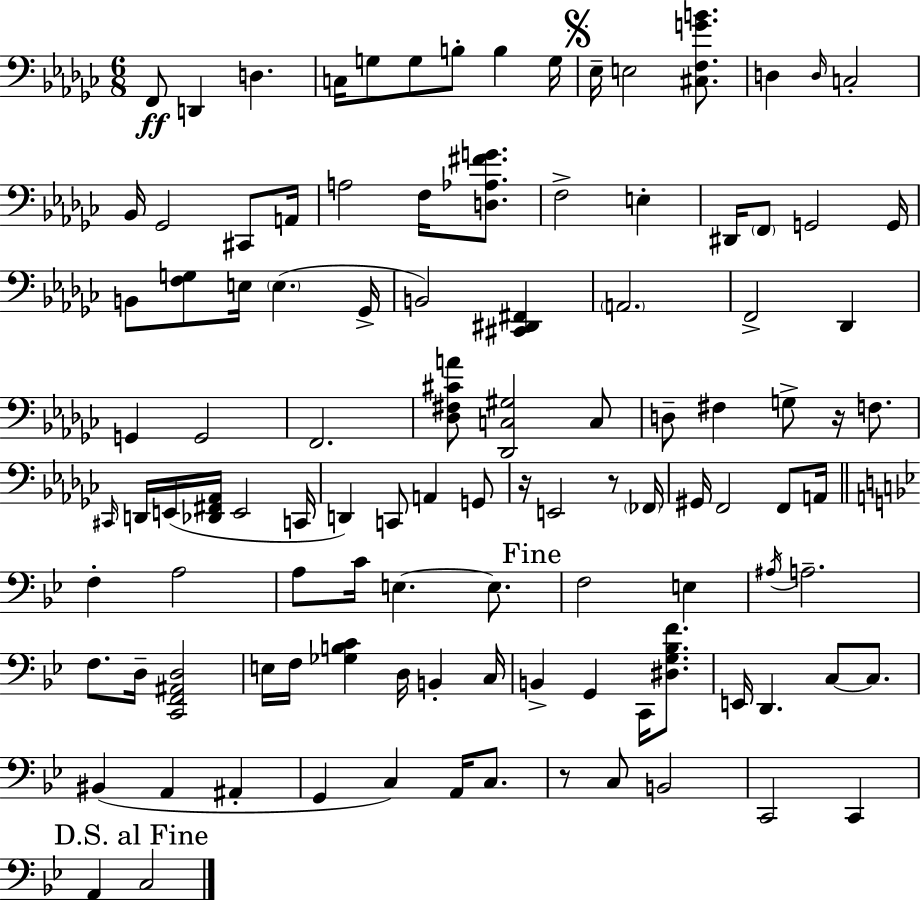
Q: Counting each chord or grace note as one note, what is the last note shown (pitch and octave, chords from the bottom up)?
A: C3